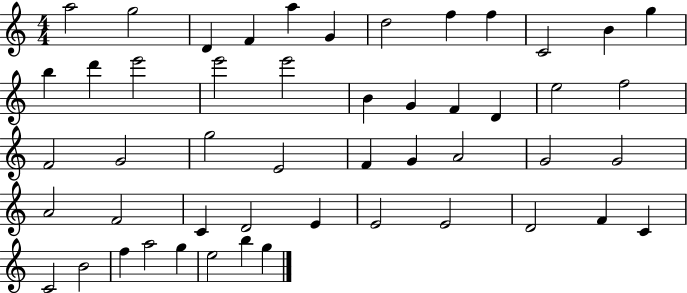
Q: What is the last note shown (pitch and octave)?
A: G5